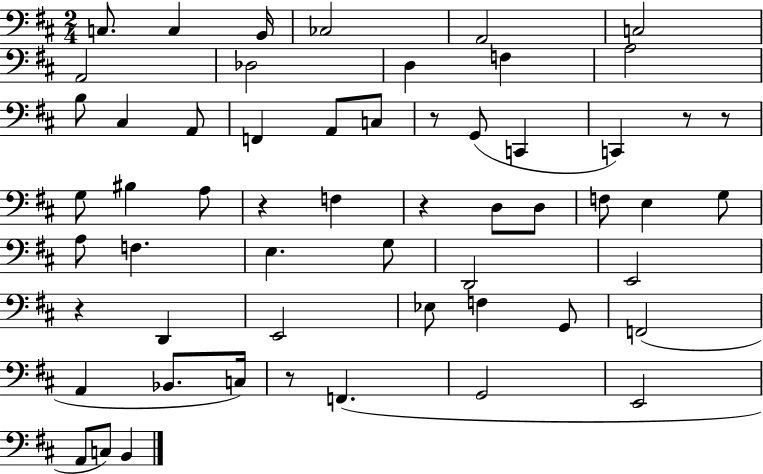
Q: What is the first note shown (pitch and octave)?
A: C3